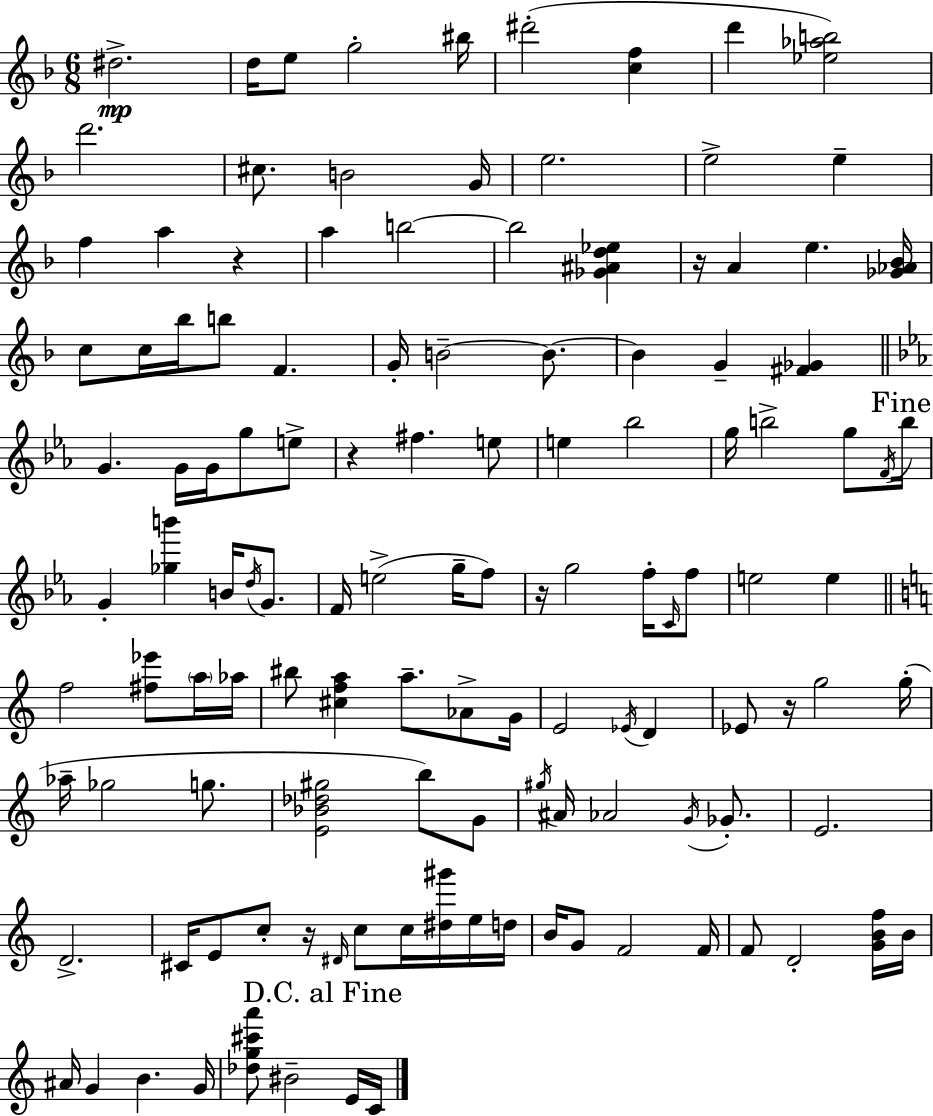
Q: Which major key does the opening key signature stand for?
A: F major